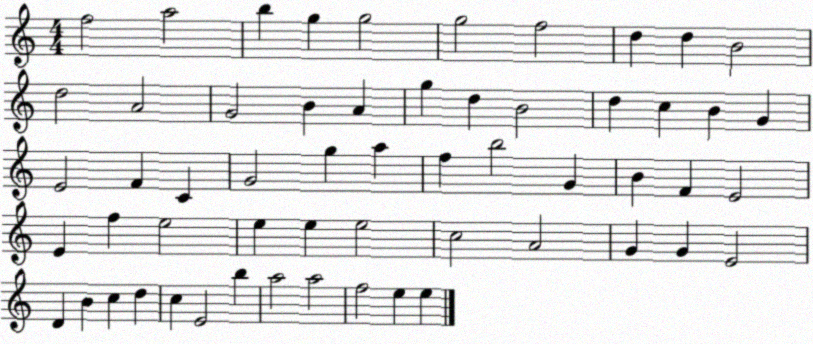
X:1
T:
M:4/4
L:1/8
K:C
f4 a4 | b2 g2 g4 | g4 f4 | d2 d2 B4 |
d4 A4 | G4 B2 A2 | g2 d2 B4 | d2 c2 B2 G2 |
E4 F2 C2 | G4 g2 a2 | f2 b4 G2 | B2 F2 E4 |
E2 f2 e4 | e2 e2 e4 | c4 A4 | G2 G2 E4 |
D2 B2 c2 d2 | c2 E4 b2 | a4 a4 | f4 e2 e2 |]